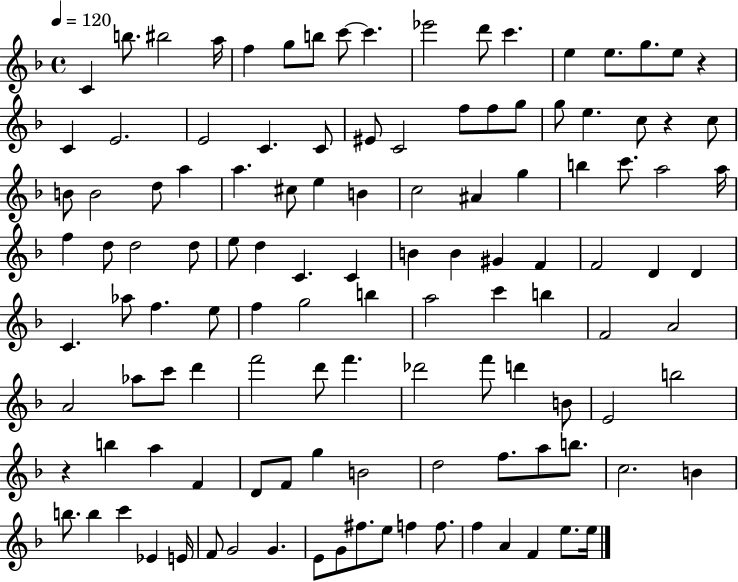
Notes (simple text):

C4/q B5/e. B#5/h A5/s F5/q G5/e B5/e C6/e C6/q. Eb6/h D6/e C6/q. E5/q E5/e. G5/e. E5/e R/q C4/q E4/h. E4/h C4/q. C4/e E#4/e C4/h F5/e F5/e G5/e G5/e E5/q. C5/e R/q C5/e B4/e B4/h D5/e A5/q A5/q. C#5/e E5/q B4/q C5/h A#4/q G5/q B5/q C6/e. A5/h A5/s F5/q D5/e D5/h D5/e E5/e D5/q C4/q. C4/q B4/q B4/q G#4/q F4/q F4/h D4/q D4/q C4/q. Ab5/e F5/q. E5/e F5/q G5/h B5/q A5/h C6/q B5/q F4/h A4/h A4/h Ab5/e C6/e D6/q F6/h D6/e F6/q. Db6/h F6/e D6/q B4/e E4/h B5/h R/q B5/q A5/q F4/q D4/e F4/e G5/q B4/h D5/h F5/e. A5/e B5/e. C5/h. B4/q B5/e. B5/q C6/q Eb4/q E4/s F4/e G4/h G4/q. E4/e G4/e F#5/e. E5/e F5/q F5/e. F5/q A4/q F4/q E5/e. E5/s